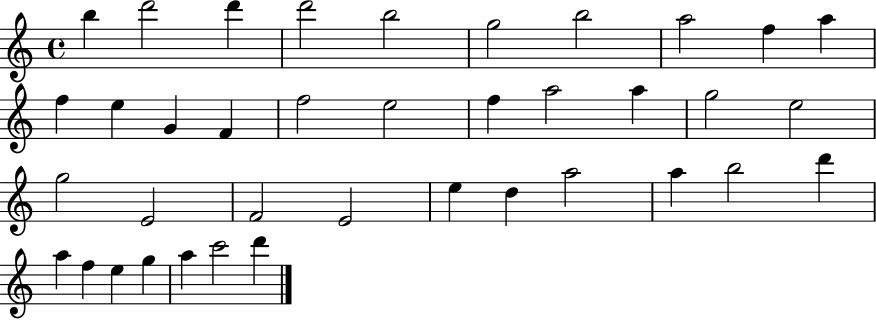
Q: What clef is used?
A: treble